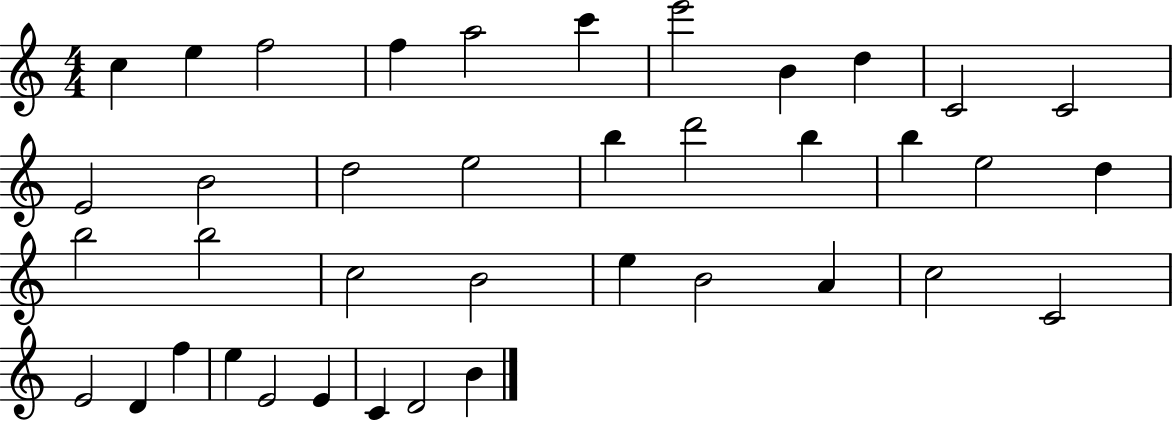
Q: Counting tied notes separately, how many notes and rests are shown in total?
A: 39